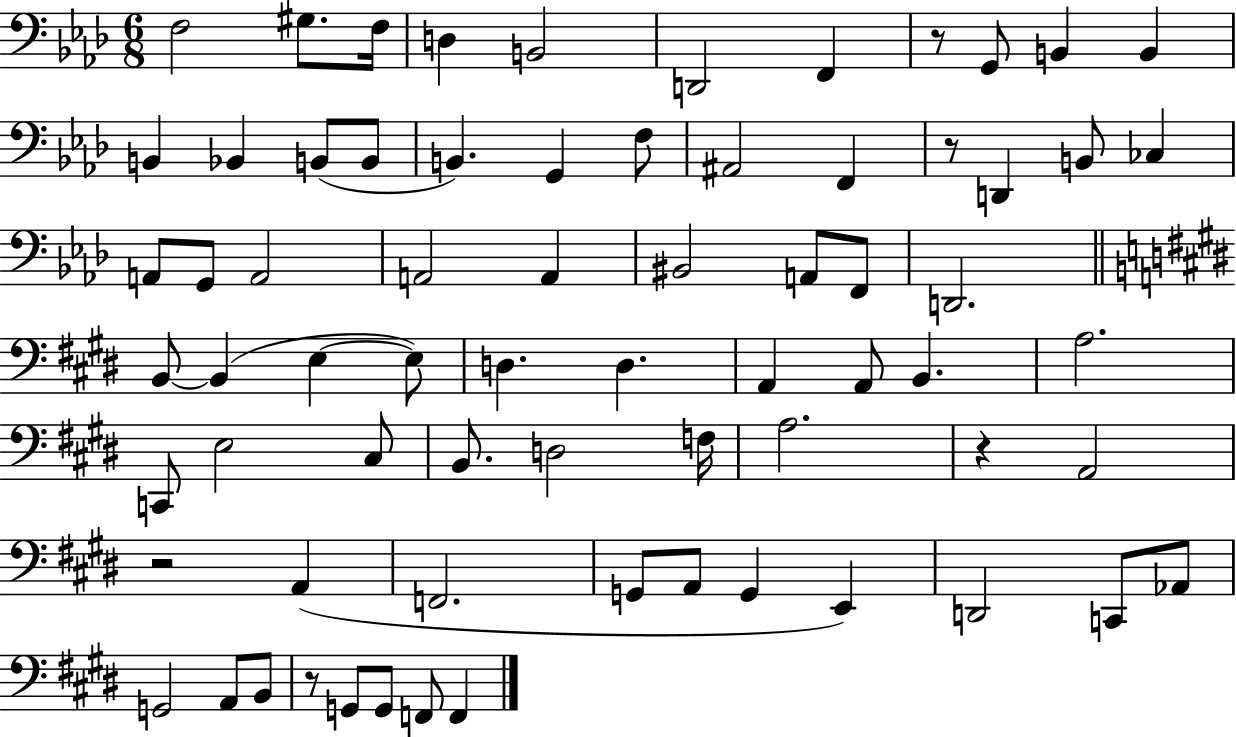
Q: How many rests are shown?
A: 5